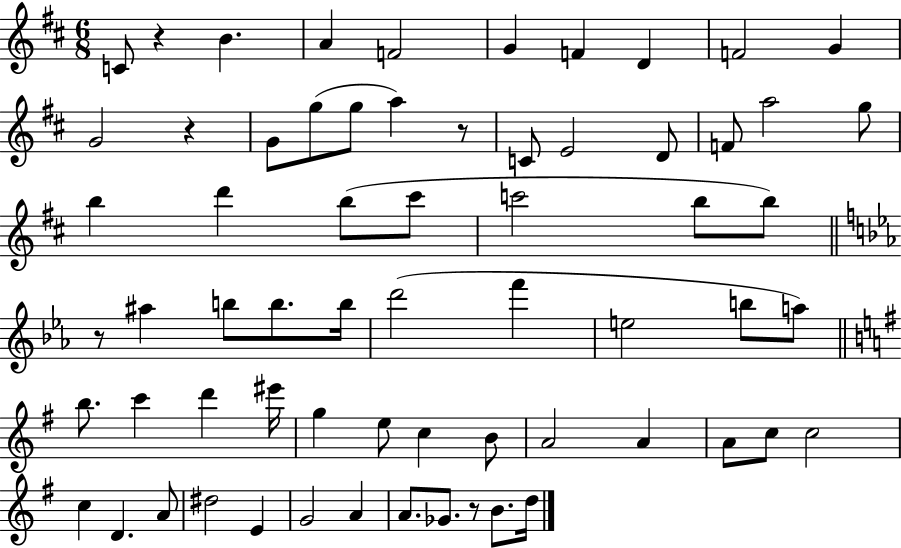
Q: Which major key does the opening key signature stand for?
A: D major